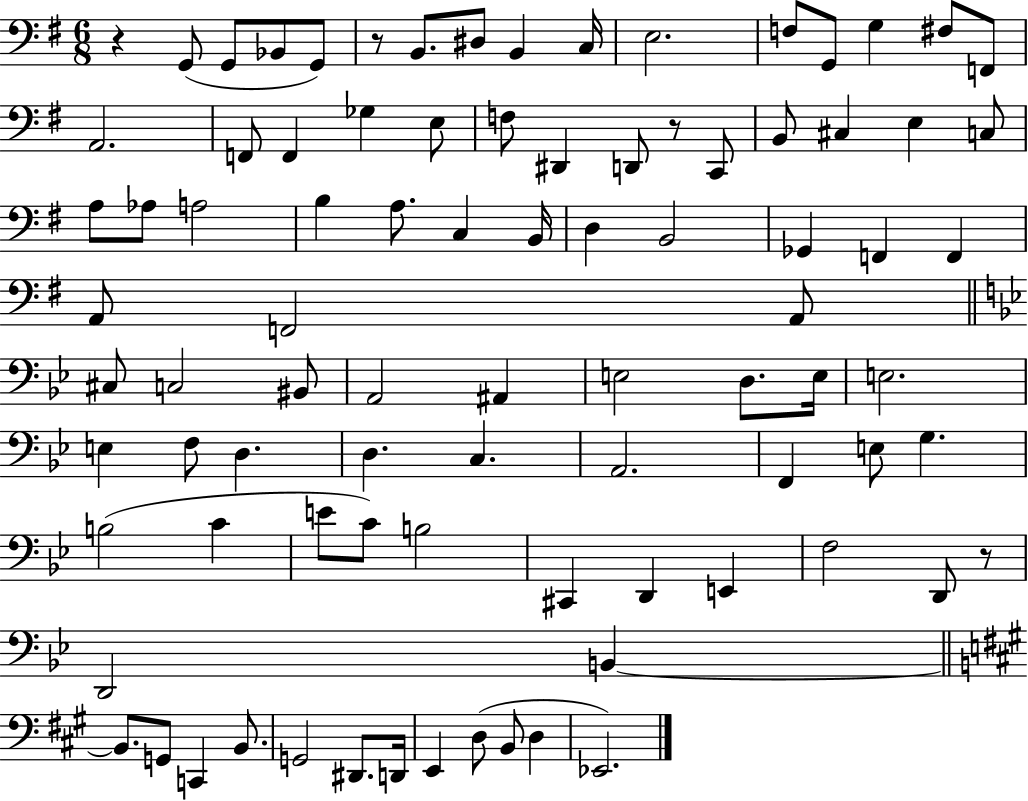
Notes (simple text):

R/q G2/e G2/e Bb2/e G2/e R/e B2/e. D#3/e B2/q C3/s E3/h. F3/e G2/e G3/q F#3/e F2/e A2/h. F2/e F2/q Gb3/q E3/e F3/e D#2/q D2/e R/e C2/e B2/e C#3/q E3/q C3/e A3/e Ab3/e A3/h B3/q A3/e. C3/q B2/s D3/q B2/h Gb2/q F2/q F2/q A2/e F2/h A2/e C#3/e C3/h B#2/e A2/h A#2/q E3/h D3/e. E3/s E3/h. E3/q F3/e D3/q. D3/q. C3/q. A2/h. F2/q E3/e G3/q. B3/h C4/q E4/e C4/e B3/h C#2/q D2/q E2/q F3/h D2/e R/e D2/h B2/q B2/e. G2/e C2/q B2/e. G2/h D#2/e. D2/s E2/q D3/e B2/e D3/q Eb2/h.